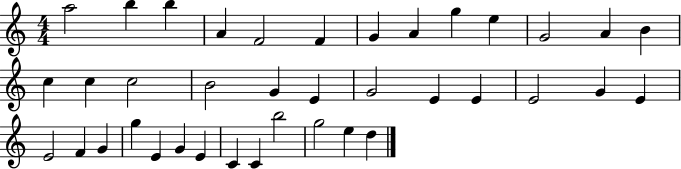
{
  \clef treble
  \numericTimeSignature
  \time 4/4
  \key c \major
  a''2 b''4 b''4 | a'4 f'2 f'4 | g'4 a'4 g''4 e''4 | g'2 a'4 b'4 | \break c''4 c''4 c''2 | b'2 g'4 e'4 | g'2 e'4 e'4 | e'2 g'4 e'4 | \break e'2 f'4 g'4 | g''4 e'4 g'4 e'4 | c'4 c'4 b''2 | g''2 e''4 d''4 | \break \bar "|."
}